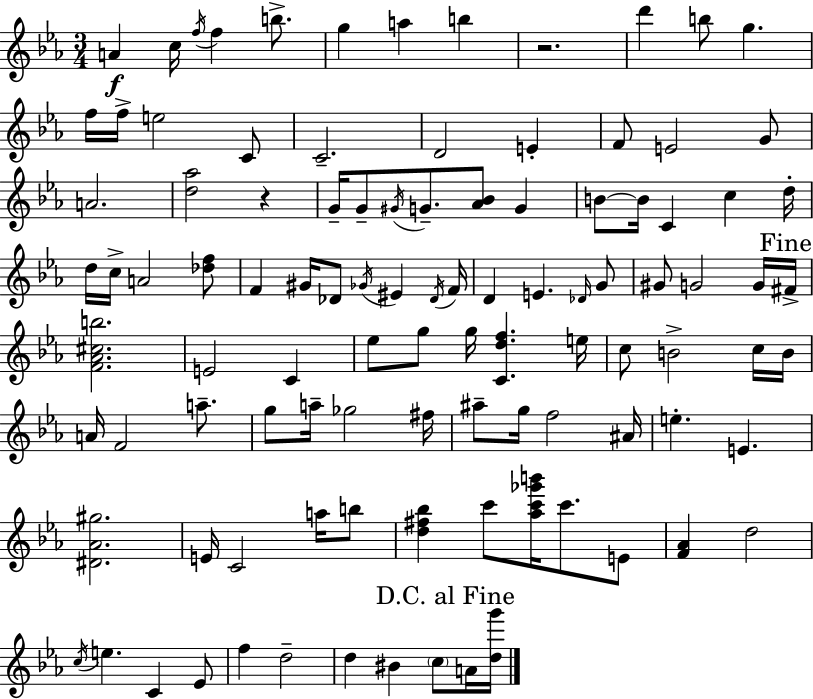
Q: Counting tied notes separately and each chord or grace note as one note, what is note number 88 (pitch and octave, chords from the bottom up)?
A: E4